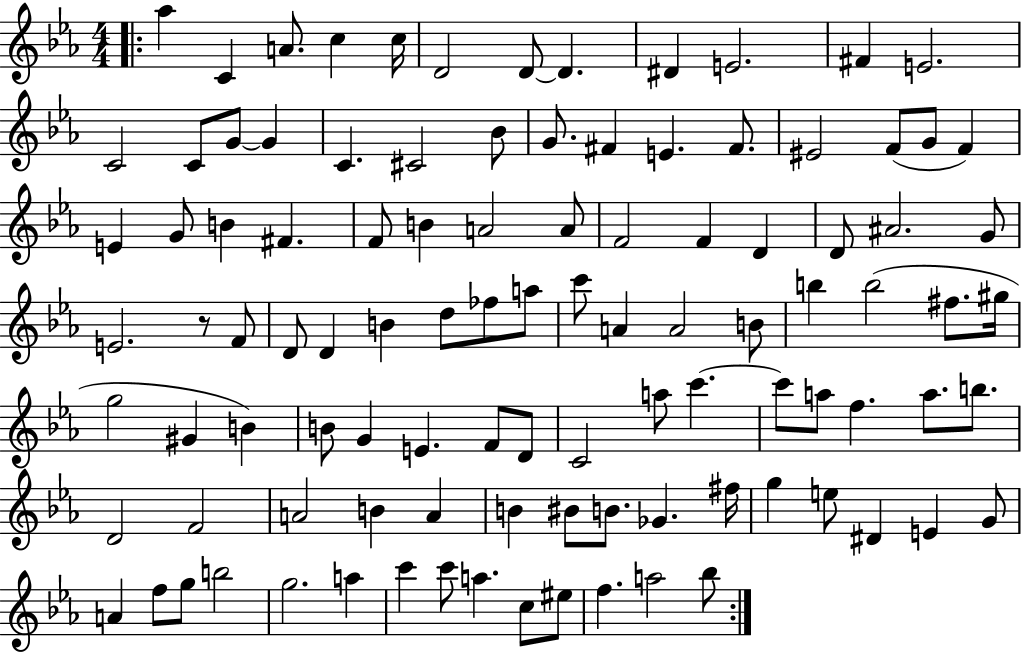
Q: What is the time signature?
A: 4/4